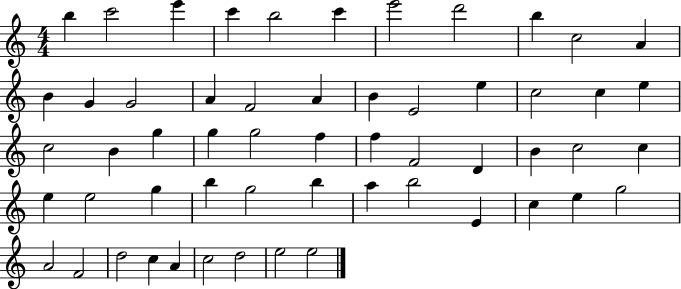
{
  \clef treble
  \numericTimeSignature
  \time 4/4
  \key c \major
  b''4 c'''2 e'''4 | c'''4 b''2 c'''4 | e'''2 d'''2 | b''4 c''2 a'4 | \break b'4 g'4 g'2 | a'4 f'2 a'4 | b'4 e'2 e''4 | c''2 c''4 e''4 | \break c''2 b'4 g''4 | g''4 g''2 f''4 | f''4 f'2 d'4 | b'4 c''2 c''4 | \break e''4 e''2 g''4 | b''4 g''2 b''4 | a''4 b''2 e'4 | c''4 e''4 g''2 | \break a'2 f'2 | d''2 c''4 a'4 | c''2 d''2 | e''2 e''2 | \break \bar "|."
}